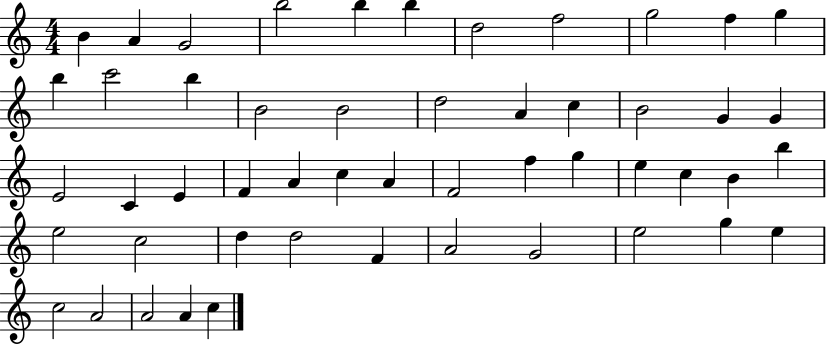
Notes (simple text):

B4/q A4/q G4/h B5/h B5/q B5/q D5/h F5/h G5/h F5/q G5/q B5/q C6/h B5/q B4/h B4/h D5/h A4/q C5/q B4/h G4/q G4/q E4/h C4/q E4/q F4/q A4/q C5/q A4/q F4/h F5/q G5/q E5/q C5/q B4/q B5/q E5/h C5/h D5/q D5/h F4/q A4/h G4/h E5/h G5/q E5/q C5/h A4/h A4/h A4/q C5/q